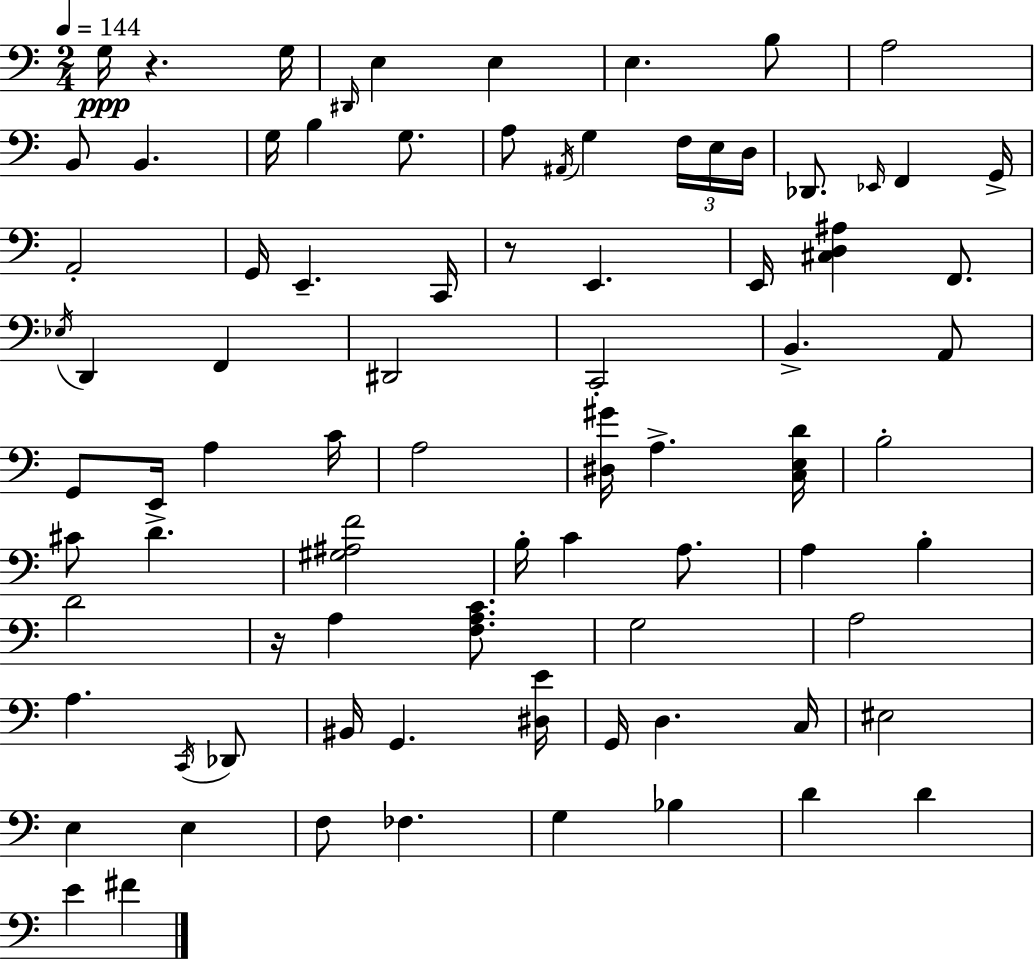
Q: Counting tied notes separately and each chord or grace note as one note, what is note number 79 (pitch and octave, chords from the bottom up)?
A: E4